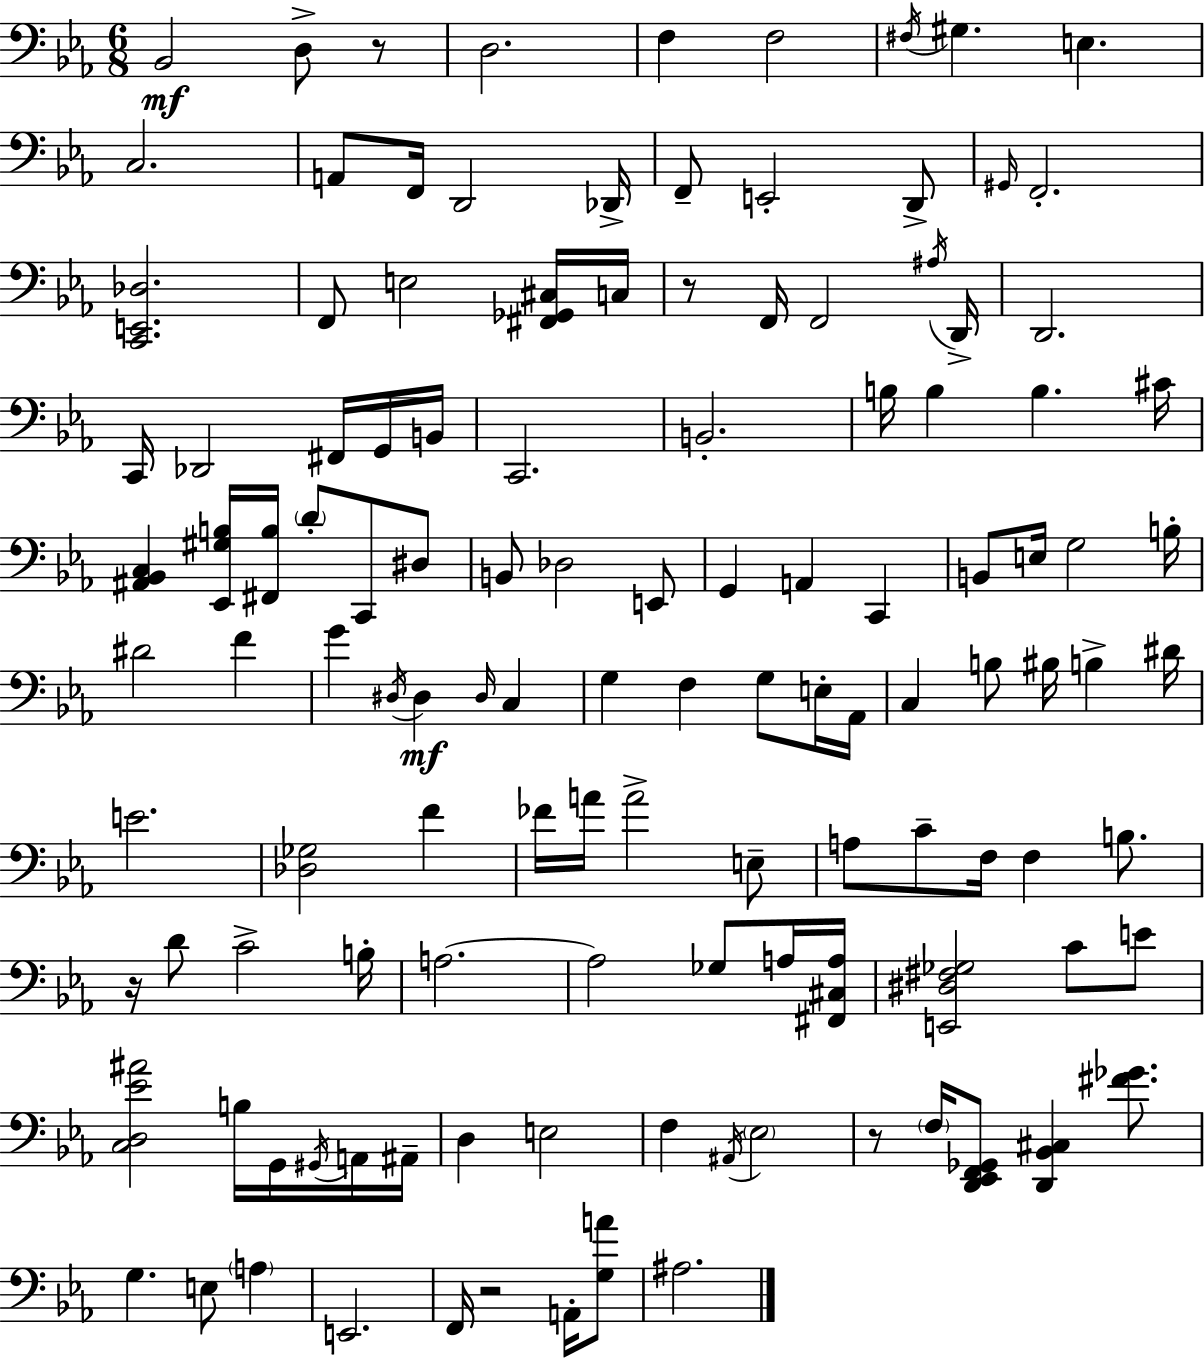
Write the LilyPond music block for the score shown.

{
  \clef bass
  \numericTimeSignature
  \time 6/8
  \key ees \major
  bes,2\mf d8-> r8 | d2. | f4 f2 | \acciaccatura { fis16 } gis4. e4. | \break c2. | a,8 f,16 d,2 des,16-> | f,8-- e,2-. d,8-> | \grace { gis,16 } f,2.-. | \break <c, e, des>2. | f,8 e2 <fis, ges, cis>16 c16 | r8 f,16 f,2 \acciaccatura { ais16 } d,16-> | d,2. | \break c,16 des,2 fis,16 g,16 b,16 | c,2. | b,2.-. | b16 b4 b4. cis'16 | \break <ais, bes, c>4 <ees, gis b>16 <fis, b>16 \parenthesize d'8-. c,8 dis8 | b,8 des2 e,8 | g,4 a,4 c,4 | b,8 e16 g2 b16-. | \break dis'2 f'4 | g'4 \acciaccatura { dis16 } dis4\mf \grace { dis16 } c4 | g4 f4 g8 e16-. aes,16 | c4 b8 bis16 b4-> dis'16 | \break e'2. | <des ges>2 f'4 | fes'16 a'16 a'2-> e8-- | a8 c'8-- f16 f4 b8. | \break r16 d'8 c'2-> b16-. | a2.~ | a2 ges8 a16 <fis, cis a>16 | <e, dis fis ges>2 c'8 e'8 | \break <c d ees' ais'>2 b16 g,16 \acciaccatura { gis,16 } a,16 ais,16-- | d4 e2 | f4 \acciaccatura { ais,16 } \parenthesize ees2 | r8 \parenthesize f16 <d, ees, f, ges,>8 <d, bes, cis>4 <fis' ges'>8. | \break g4. e8 \parenthesize a4 | e,2. | f,16 r2 a,16-. <g a'>8 | ais2. | \break \bar "|."
}